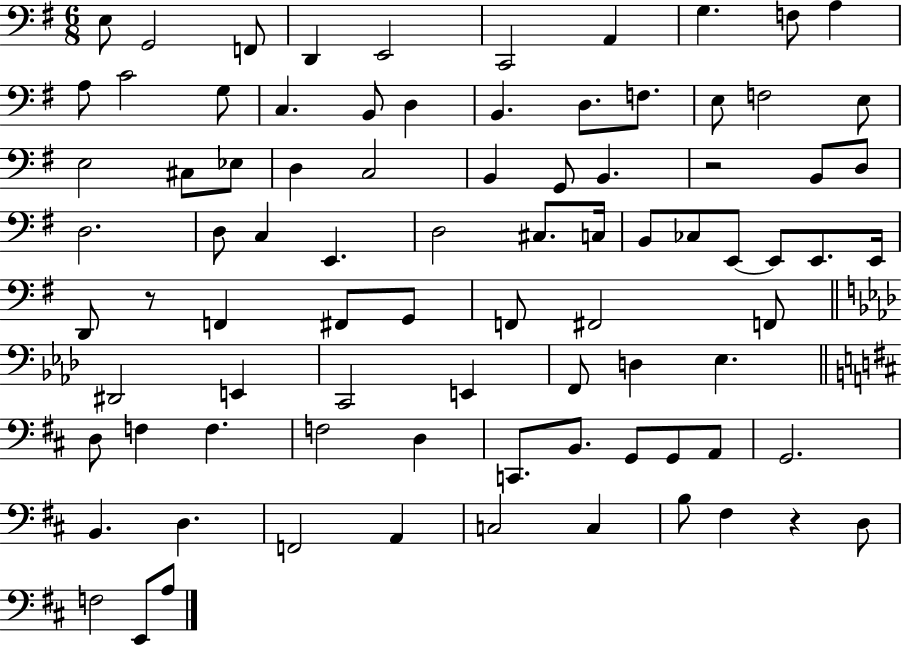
E3/e G2/h F2/e D2/q E2/h C2/h A2/q G3/q. F3/e A3/q A3/e C4/h G3/e C3/q. B2/e D3/q B2/q. D3/e. F3/e. E3/e F3/h E3/e E3/h C#3/e Eb3/e D3/q C3/h B2/q G2/e B2/q. R/h B2/e D3/e D3/h. D3/e C3/q E2/q. D3/h C#3/e. C3/s B2/e Cb3/e E2/e E2/e E2/e. E2/s D2/e R/e F2/q F#2/e G2/e F2/e F#2/h F2/e D#2/h E2/q C2/h E2/q F2/e D3/q Eb3/q. D3/e F3/q F3/q. F3/h D3/q C2/e. B2/e. G2/e G2/e A2/e G2/h. B2/q. D3/q. F2/h A2/q C3/h C3/q B3/e F#3/q R/q D3/e F3/h E2/e A3/e